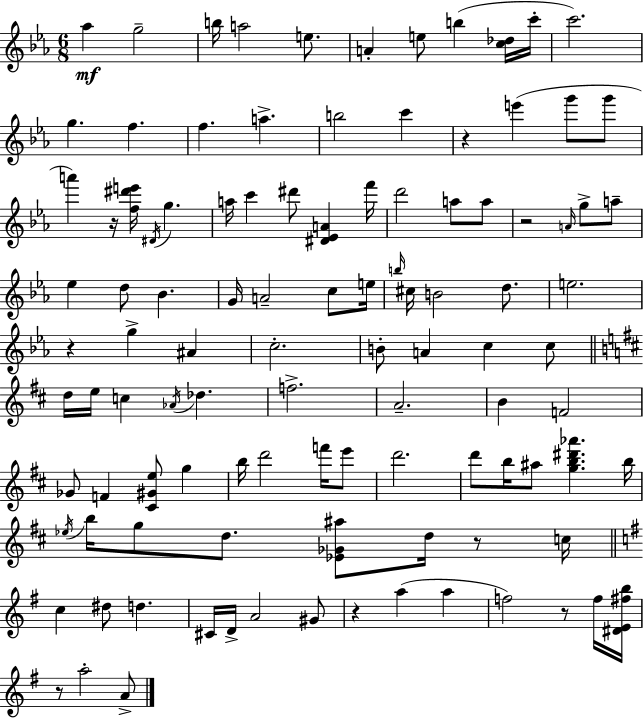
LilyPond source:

{
  \clef treble
  \numericTimeSignature
  \time 6/8
  \key ees \major
  aes''4\mf g''2-- | b''16 a''2 e''8. | a'4-. e''8 b''4( <c'' des''>16 c'''16-. | c'''2.) | \break g''4. f''4. | f''4. a''4.-> | b''2 c'''4 | r4 e'''4( g'''8 g'''8 | \break a'''4) r16 <f'' dis''' e'''>16 \acciaccatura { dis'16 } g''4. | a''16 c'''4 dis'''8 <dis' ees' a'>4 f'''16 | d'''2 a''8 a''8 | r2 \grace { a'16 } g''8-> a''8-- | \break ees''4 d''8 bes'4. | g'16 a'2-- c''8 e''16 | \grace { b''16 } cis''16 b'2 d''8. | e''2. | \break r4 g''4-> ais'4 | c''2.-. | b'8-. a'4 c''4 c''8 | \bar "||" \break \key d \major d''16 e''16 c''4 \acciaccatura { aes'16 } des''4. | f''2.-> | a'2.-- | b'4 f'2 | \break ges'8 f'4 <cis' gis' e''>8 g''4 | b''16 d'''2 f'''16 e'''8 | d'''2. | d'''8 b''16 ais''8 <g'' b'' dis''' aes'''>4. b''16 | \break \acciaccatura { ees''16 } b''16 g''8 d''8. <ees' ges' ais''>8 d''16 r8 c''16 | \bar "||" \break \key g \major c''4 dis''8 d''4. | cis'16 d'16-> a'2 gis'8 | r4 a''4( a''4 | f''2) r8 f''16 <dis' e' fis'' b''>16 | \break r8 a''2-. a'8-> | \bar "|."
}